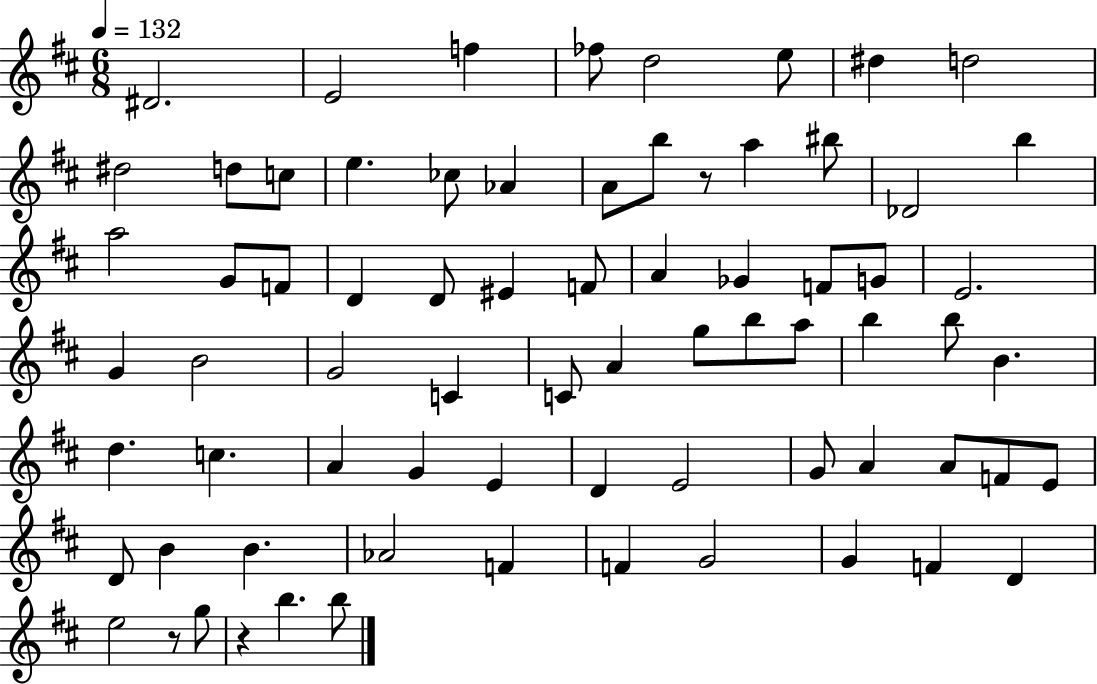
{
  \clef treble
  \numericTimeSignature
  \time 6/8
  \key d \major
  \tempo 4 = 132
  dis'2. | e'2 f''4 | fes''8 d''2 e''8 | dis''4 d''2 | \break dis''2 d''8 c''8 | e''4. ces''8 aes'4 | a'8 b''8 r8 a''4 bis''8 | des'2 b''4 | \break a''2 g'8 f'8 | d'4 d'8 eis'4 f'8 | a'4 ges'4 f'8 g'8 | e'2. | \break g'4 b'2 | g'2 c'4 | c'8 a'4 g''8 b''8 a''8 | b''4 b''8 b'4. | \break d''4. c''4. | a'4 g'4 e'4 | d'4 e'2 | g'8 a'4 a'8 f'8 e'8 | \break d'8 b'4 b'4. | aes'2 f'4 | f'4 g'2 | g'4 f'4 d'4 | \break e''2 r8 g''8 | r4 b''4. b''8 | \bar "|."
}